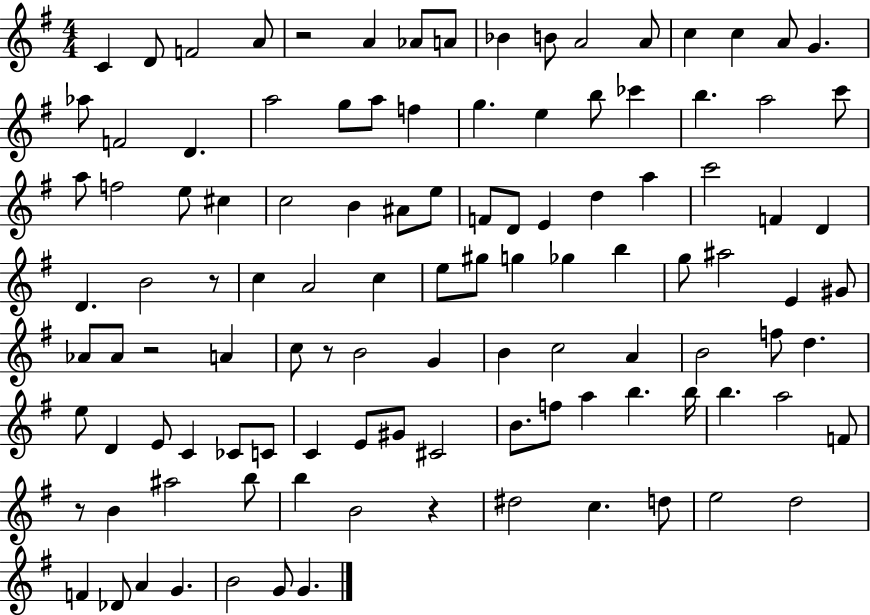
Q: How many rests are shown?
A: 6